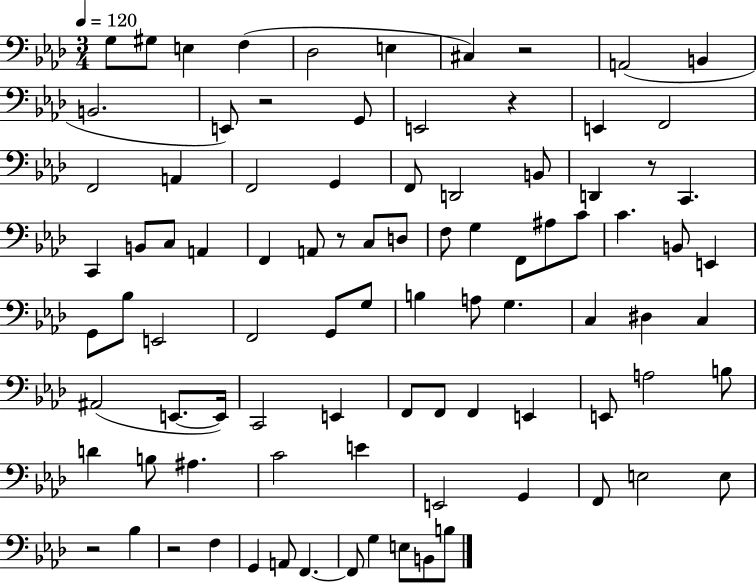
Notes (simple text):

G3/e G#3/e E3/q F3/q Db3/h E3/q C#3/q R/h A2/h B2/q B2/h. E2/e R/h G2/e E2/h R/q E2/q F2/h F2/h A2/q F2/h G2/q F2/e D2/h B2/e D2/q R/e C2/q. C2/q B2/e C3/e A2/q F2/q A2/e R/e C3/e D3/e F3/e G3/q F2/e A#3/e C4/e C4/q. B2/e E2/q G2/e Bb3/e E2/h F2/h G2/e G3/e B3/q A3/e G3/q. C3/q D#3/q C3/q A#2/h E2/e. E2/s C2/h E2/q F2/e F2/e F2/q E2/q E2/e A3/h B3/e D4/q B3/e A#3/q. C4/h E4/q E2/h G2/q F2/e E3/h E3/e R/h Bb3/q R/h F3/q G2/q A2/e F2/q. F2/e G3/q E3/e B2/e B3/e